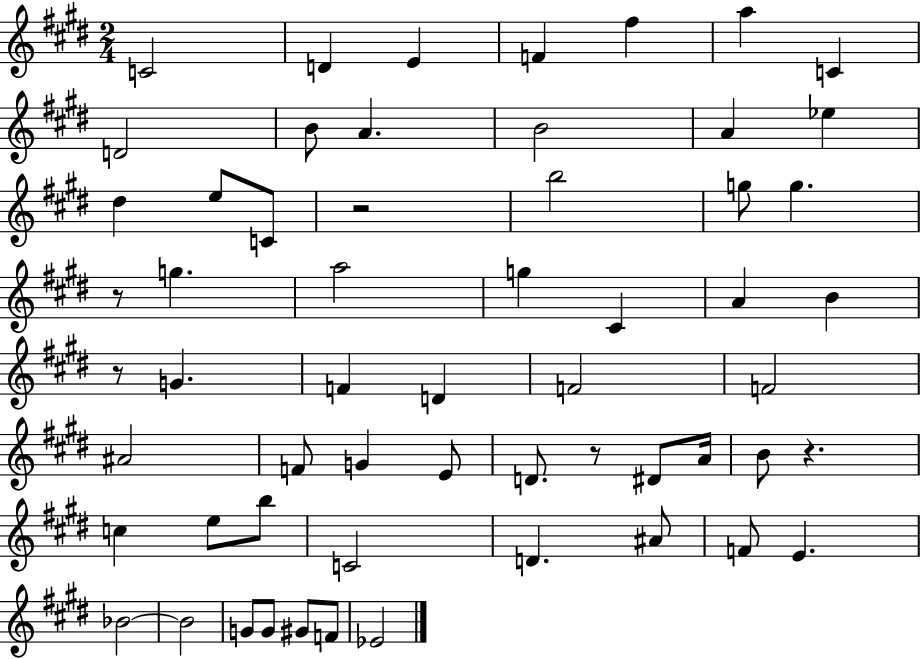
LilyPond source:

{
  \clef treble
  \numericTimeSignature
  \time 2/4
  \key e \major
  c'2 | d'4 e'4 | f'4 fis''4 | a''4 c'4 | \break d'2 | b'8 a'4. | b'2 | a'4 ees''4 | \break dis''4 e''8 c'8 | r2 | b''2 | g''8 g''4. | \break r8 g''4. | a''2 | g''4 cis'4 | a'4 b'4 | \break r8 g'4. | f'4 d'4 | f'2 | f'2 | \break ais'2 | f'8 g'4 e'8 | d'8. r8 dis'8 a'16 | b'8 r4. | \break c''4 e''8 b''8 | c'2 | d'4. ais'8 | f'8 e'4. | \break bes'2~ | bes'2 | g'8 g'8 gis'8 f'8 | ees'2 | \break \bar "|."
}